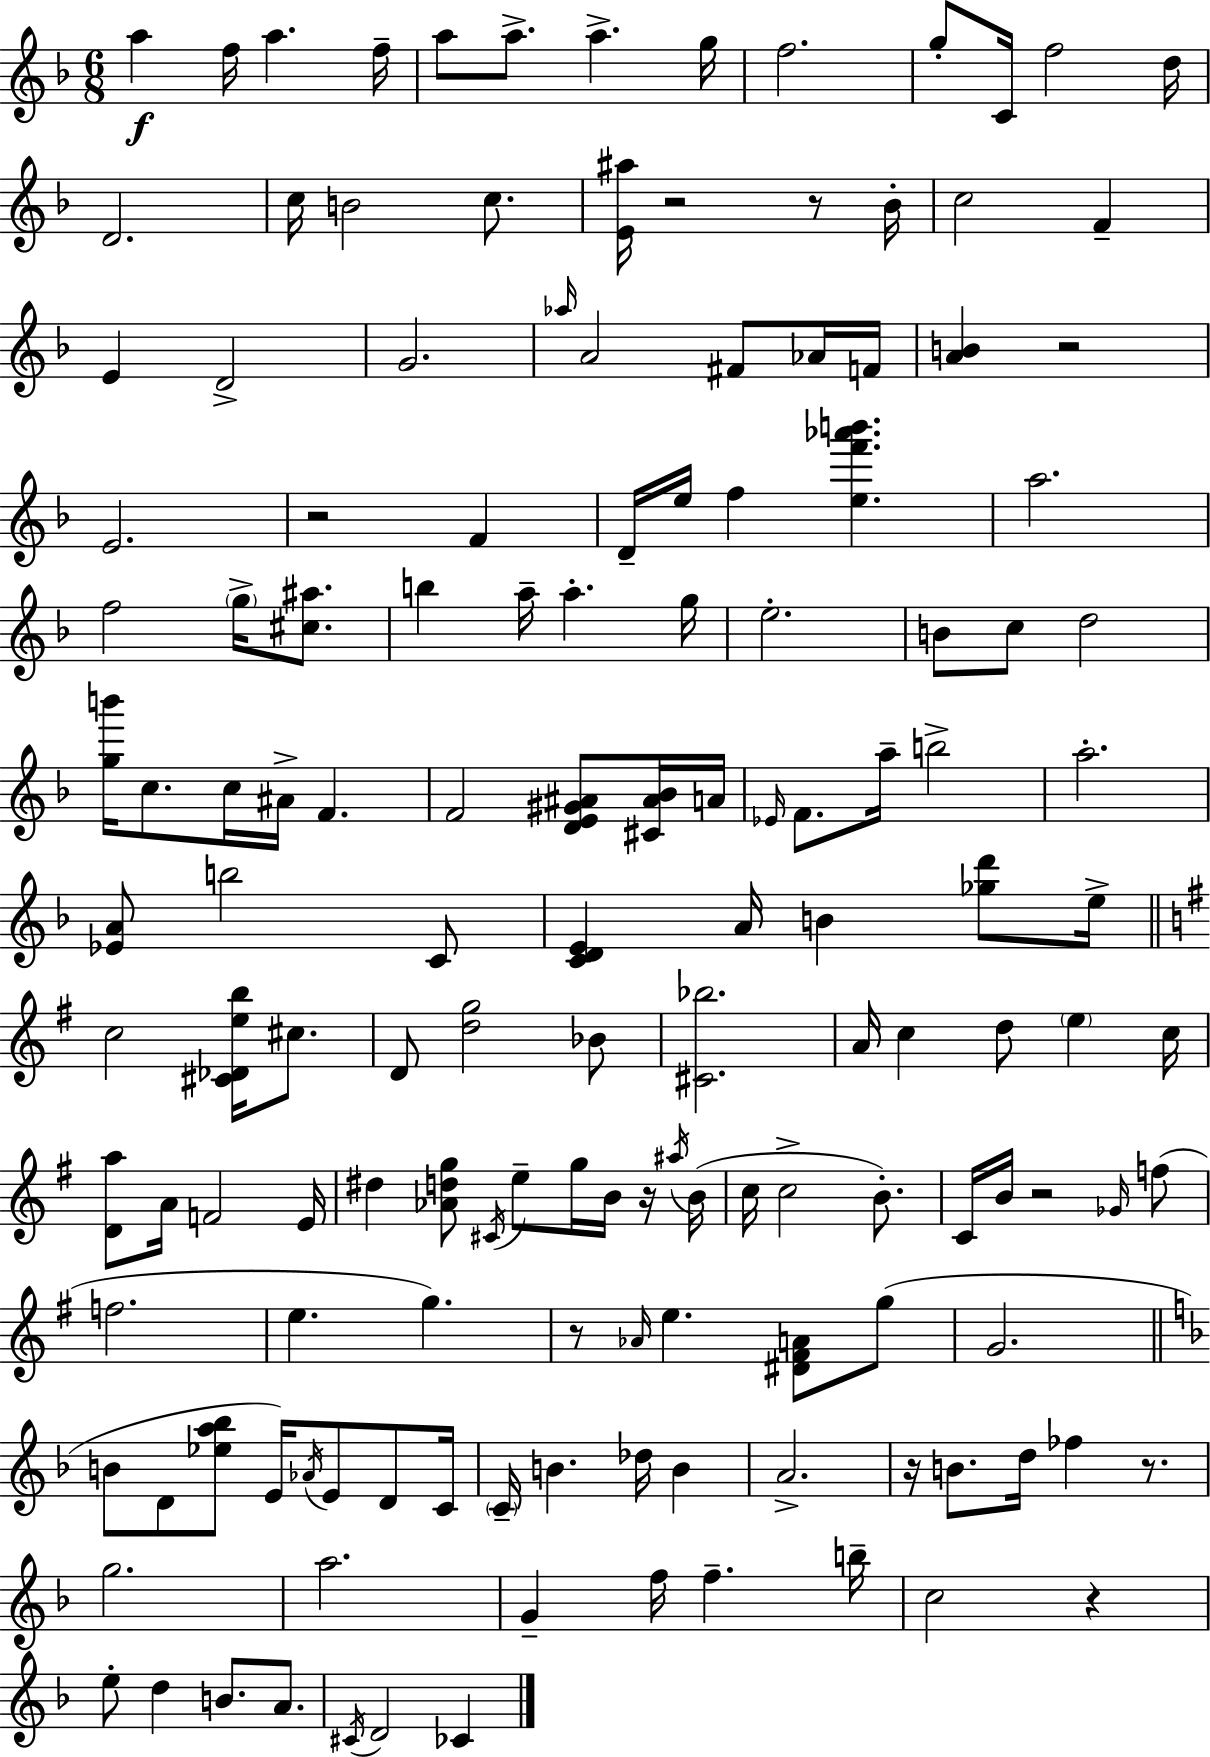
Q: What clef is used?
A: treble